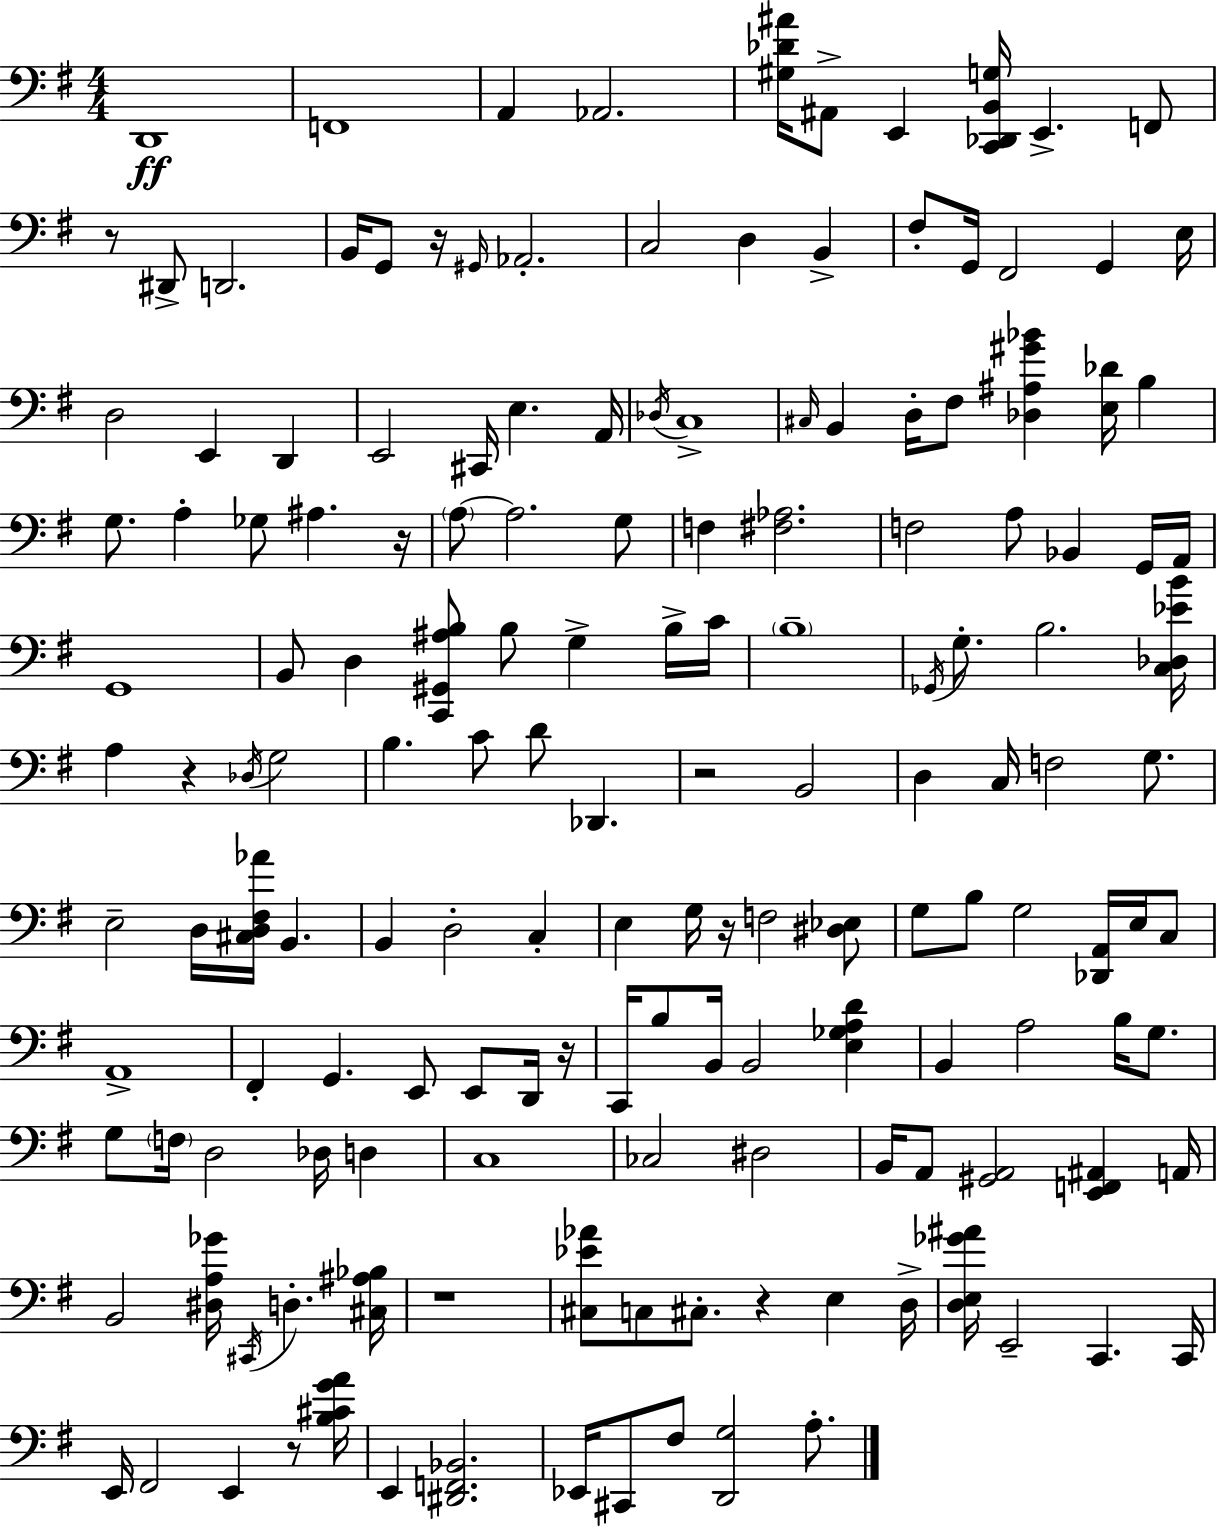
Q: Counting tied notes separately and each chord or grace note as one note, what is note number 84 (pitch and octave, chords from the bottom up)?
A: B2